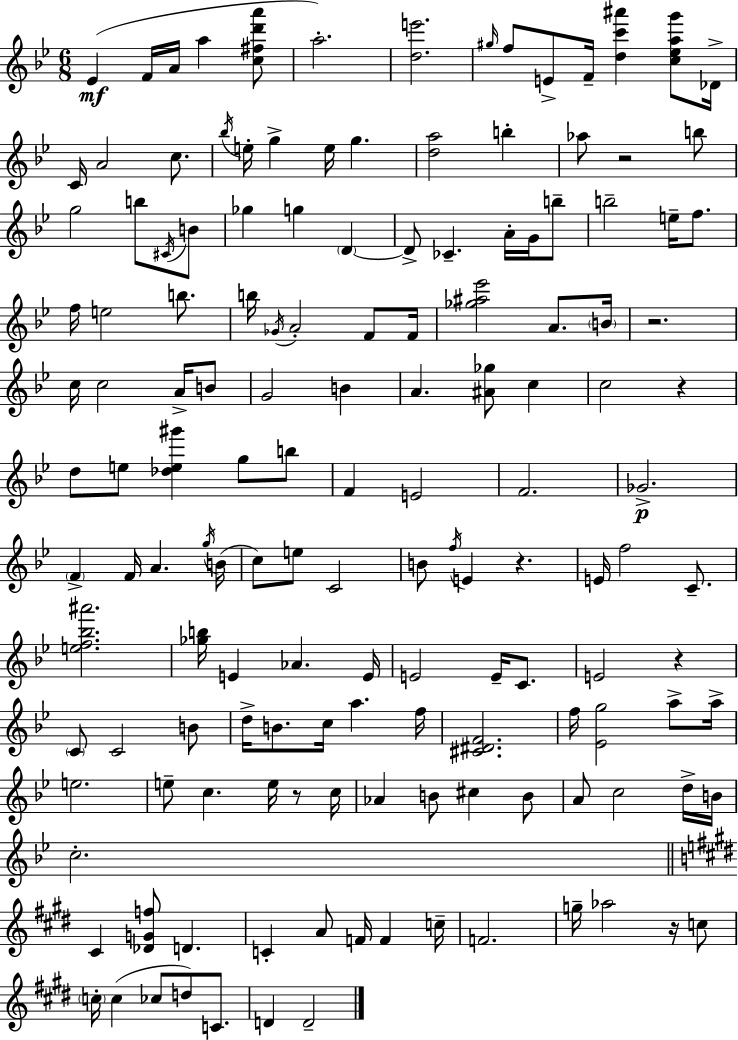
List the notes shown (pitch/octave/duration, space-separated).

Eb4/q F4/s A4/s A5/q [C5,F#5,D6,A6]/e A5/h. [D5,E6]/h. {G#5/s} F5/e E4/e F4/s [D5,C6,A#6]/q [C5,Eb5,A5,G6]/e Db4/s C4/s A4/h C5/e. {Bb5/s} E5/s G5/q E5/s G5/q. [D5,A5]/h B5/q Ab5/e R/h B5/e G5/h B5/e {C#4/s} B4/e Gb5/q G5/q D4/q D4/e Cb4/q. A4/s G4/s B5/e B5/h E5/s F5/e. F5/s E5/h B5/e. B5/s {Gb4/s} A4/h F4/e F4/s [Gb5,A#5,Eb6]/h A4/e. B4/s R/h. C5/s C5/h A4/s B4/e G4/h B4/q A4/q. [A#4,Gb5]/e C5/q C5/h R/q D5/e E5/e [Db5,E5,G#6]/q G5/e B5/e F4/q E4/h F4/h. Gb4/h. F4/q F4/s A4/q. {G5/s} B4/s C5/e E5/e C4/h B4/e {F5/s} E4/q R/q. E4/s F5/h C4/e. [E5,F5,Bb5,A#6]/h. [Gb5,B5]/s E4/q Ab4/q. E4/s E4/h E4/s C4/e. E4/h R/q C4/e C4/h B4/e D5/s B4/e. C5/s A5/q. F5/s [C#4,D#4,F4]/h. F5/s [Eb4,G5]/h A5/e A5/s E5/h. E5/e C5/q. E5/s R/e C5/s Ab4/q B4/e C#5/q B4/e A4/e C5/h D5/s B4/s C5/h. C#4/q [Db4,G4,F5]/e D4/q. C4/q A4/e F4/s F4/q C5/s F4/h. G5/s Ab5/h R/s C5/e C5/s C5/q Cb5/e D5/e C4/e. D4/q D4/h